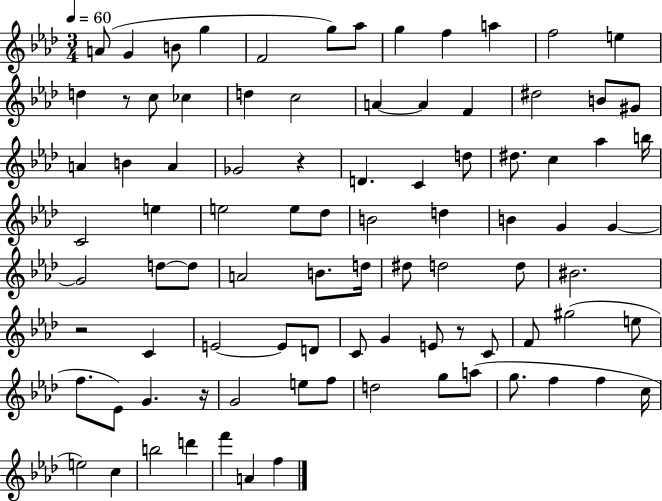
A4/e G4/q B4/e G5/q F4/h G5/e Ab5/e G5/q F5/q A5/q F5/h E5/q D5/q R/e C5/e Cb5/q D5/q C5/h A4/q A4/q F4/q D#5/h B4/e G#4/e A4/q B4/q A4/q Gb4/h R/q D4/q. C4/q D5/e D#5/e. C5/q Ab5/q B5/s C4/h E5/q E5/h E5/e Db5/e B4/h D5/q B4/q G4/q G4/q G4/h D5/e D5/e A4/h B4/e. D5/s D#5/e D5/h D5/e B#4/h. R/h C4/q E4/h E4/e D4/e C4/e G4/q E4/e R/e C4/e F4/e G#5/h E5/e F5/e. Eb4/e G4/q. R/s G4/h E5/e F5/e D5/h G5/e A5/e G5/e. F5/q F5/q C5/s E5/h C5/q B5/h D6/q F6/q A4/q F5/q